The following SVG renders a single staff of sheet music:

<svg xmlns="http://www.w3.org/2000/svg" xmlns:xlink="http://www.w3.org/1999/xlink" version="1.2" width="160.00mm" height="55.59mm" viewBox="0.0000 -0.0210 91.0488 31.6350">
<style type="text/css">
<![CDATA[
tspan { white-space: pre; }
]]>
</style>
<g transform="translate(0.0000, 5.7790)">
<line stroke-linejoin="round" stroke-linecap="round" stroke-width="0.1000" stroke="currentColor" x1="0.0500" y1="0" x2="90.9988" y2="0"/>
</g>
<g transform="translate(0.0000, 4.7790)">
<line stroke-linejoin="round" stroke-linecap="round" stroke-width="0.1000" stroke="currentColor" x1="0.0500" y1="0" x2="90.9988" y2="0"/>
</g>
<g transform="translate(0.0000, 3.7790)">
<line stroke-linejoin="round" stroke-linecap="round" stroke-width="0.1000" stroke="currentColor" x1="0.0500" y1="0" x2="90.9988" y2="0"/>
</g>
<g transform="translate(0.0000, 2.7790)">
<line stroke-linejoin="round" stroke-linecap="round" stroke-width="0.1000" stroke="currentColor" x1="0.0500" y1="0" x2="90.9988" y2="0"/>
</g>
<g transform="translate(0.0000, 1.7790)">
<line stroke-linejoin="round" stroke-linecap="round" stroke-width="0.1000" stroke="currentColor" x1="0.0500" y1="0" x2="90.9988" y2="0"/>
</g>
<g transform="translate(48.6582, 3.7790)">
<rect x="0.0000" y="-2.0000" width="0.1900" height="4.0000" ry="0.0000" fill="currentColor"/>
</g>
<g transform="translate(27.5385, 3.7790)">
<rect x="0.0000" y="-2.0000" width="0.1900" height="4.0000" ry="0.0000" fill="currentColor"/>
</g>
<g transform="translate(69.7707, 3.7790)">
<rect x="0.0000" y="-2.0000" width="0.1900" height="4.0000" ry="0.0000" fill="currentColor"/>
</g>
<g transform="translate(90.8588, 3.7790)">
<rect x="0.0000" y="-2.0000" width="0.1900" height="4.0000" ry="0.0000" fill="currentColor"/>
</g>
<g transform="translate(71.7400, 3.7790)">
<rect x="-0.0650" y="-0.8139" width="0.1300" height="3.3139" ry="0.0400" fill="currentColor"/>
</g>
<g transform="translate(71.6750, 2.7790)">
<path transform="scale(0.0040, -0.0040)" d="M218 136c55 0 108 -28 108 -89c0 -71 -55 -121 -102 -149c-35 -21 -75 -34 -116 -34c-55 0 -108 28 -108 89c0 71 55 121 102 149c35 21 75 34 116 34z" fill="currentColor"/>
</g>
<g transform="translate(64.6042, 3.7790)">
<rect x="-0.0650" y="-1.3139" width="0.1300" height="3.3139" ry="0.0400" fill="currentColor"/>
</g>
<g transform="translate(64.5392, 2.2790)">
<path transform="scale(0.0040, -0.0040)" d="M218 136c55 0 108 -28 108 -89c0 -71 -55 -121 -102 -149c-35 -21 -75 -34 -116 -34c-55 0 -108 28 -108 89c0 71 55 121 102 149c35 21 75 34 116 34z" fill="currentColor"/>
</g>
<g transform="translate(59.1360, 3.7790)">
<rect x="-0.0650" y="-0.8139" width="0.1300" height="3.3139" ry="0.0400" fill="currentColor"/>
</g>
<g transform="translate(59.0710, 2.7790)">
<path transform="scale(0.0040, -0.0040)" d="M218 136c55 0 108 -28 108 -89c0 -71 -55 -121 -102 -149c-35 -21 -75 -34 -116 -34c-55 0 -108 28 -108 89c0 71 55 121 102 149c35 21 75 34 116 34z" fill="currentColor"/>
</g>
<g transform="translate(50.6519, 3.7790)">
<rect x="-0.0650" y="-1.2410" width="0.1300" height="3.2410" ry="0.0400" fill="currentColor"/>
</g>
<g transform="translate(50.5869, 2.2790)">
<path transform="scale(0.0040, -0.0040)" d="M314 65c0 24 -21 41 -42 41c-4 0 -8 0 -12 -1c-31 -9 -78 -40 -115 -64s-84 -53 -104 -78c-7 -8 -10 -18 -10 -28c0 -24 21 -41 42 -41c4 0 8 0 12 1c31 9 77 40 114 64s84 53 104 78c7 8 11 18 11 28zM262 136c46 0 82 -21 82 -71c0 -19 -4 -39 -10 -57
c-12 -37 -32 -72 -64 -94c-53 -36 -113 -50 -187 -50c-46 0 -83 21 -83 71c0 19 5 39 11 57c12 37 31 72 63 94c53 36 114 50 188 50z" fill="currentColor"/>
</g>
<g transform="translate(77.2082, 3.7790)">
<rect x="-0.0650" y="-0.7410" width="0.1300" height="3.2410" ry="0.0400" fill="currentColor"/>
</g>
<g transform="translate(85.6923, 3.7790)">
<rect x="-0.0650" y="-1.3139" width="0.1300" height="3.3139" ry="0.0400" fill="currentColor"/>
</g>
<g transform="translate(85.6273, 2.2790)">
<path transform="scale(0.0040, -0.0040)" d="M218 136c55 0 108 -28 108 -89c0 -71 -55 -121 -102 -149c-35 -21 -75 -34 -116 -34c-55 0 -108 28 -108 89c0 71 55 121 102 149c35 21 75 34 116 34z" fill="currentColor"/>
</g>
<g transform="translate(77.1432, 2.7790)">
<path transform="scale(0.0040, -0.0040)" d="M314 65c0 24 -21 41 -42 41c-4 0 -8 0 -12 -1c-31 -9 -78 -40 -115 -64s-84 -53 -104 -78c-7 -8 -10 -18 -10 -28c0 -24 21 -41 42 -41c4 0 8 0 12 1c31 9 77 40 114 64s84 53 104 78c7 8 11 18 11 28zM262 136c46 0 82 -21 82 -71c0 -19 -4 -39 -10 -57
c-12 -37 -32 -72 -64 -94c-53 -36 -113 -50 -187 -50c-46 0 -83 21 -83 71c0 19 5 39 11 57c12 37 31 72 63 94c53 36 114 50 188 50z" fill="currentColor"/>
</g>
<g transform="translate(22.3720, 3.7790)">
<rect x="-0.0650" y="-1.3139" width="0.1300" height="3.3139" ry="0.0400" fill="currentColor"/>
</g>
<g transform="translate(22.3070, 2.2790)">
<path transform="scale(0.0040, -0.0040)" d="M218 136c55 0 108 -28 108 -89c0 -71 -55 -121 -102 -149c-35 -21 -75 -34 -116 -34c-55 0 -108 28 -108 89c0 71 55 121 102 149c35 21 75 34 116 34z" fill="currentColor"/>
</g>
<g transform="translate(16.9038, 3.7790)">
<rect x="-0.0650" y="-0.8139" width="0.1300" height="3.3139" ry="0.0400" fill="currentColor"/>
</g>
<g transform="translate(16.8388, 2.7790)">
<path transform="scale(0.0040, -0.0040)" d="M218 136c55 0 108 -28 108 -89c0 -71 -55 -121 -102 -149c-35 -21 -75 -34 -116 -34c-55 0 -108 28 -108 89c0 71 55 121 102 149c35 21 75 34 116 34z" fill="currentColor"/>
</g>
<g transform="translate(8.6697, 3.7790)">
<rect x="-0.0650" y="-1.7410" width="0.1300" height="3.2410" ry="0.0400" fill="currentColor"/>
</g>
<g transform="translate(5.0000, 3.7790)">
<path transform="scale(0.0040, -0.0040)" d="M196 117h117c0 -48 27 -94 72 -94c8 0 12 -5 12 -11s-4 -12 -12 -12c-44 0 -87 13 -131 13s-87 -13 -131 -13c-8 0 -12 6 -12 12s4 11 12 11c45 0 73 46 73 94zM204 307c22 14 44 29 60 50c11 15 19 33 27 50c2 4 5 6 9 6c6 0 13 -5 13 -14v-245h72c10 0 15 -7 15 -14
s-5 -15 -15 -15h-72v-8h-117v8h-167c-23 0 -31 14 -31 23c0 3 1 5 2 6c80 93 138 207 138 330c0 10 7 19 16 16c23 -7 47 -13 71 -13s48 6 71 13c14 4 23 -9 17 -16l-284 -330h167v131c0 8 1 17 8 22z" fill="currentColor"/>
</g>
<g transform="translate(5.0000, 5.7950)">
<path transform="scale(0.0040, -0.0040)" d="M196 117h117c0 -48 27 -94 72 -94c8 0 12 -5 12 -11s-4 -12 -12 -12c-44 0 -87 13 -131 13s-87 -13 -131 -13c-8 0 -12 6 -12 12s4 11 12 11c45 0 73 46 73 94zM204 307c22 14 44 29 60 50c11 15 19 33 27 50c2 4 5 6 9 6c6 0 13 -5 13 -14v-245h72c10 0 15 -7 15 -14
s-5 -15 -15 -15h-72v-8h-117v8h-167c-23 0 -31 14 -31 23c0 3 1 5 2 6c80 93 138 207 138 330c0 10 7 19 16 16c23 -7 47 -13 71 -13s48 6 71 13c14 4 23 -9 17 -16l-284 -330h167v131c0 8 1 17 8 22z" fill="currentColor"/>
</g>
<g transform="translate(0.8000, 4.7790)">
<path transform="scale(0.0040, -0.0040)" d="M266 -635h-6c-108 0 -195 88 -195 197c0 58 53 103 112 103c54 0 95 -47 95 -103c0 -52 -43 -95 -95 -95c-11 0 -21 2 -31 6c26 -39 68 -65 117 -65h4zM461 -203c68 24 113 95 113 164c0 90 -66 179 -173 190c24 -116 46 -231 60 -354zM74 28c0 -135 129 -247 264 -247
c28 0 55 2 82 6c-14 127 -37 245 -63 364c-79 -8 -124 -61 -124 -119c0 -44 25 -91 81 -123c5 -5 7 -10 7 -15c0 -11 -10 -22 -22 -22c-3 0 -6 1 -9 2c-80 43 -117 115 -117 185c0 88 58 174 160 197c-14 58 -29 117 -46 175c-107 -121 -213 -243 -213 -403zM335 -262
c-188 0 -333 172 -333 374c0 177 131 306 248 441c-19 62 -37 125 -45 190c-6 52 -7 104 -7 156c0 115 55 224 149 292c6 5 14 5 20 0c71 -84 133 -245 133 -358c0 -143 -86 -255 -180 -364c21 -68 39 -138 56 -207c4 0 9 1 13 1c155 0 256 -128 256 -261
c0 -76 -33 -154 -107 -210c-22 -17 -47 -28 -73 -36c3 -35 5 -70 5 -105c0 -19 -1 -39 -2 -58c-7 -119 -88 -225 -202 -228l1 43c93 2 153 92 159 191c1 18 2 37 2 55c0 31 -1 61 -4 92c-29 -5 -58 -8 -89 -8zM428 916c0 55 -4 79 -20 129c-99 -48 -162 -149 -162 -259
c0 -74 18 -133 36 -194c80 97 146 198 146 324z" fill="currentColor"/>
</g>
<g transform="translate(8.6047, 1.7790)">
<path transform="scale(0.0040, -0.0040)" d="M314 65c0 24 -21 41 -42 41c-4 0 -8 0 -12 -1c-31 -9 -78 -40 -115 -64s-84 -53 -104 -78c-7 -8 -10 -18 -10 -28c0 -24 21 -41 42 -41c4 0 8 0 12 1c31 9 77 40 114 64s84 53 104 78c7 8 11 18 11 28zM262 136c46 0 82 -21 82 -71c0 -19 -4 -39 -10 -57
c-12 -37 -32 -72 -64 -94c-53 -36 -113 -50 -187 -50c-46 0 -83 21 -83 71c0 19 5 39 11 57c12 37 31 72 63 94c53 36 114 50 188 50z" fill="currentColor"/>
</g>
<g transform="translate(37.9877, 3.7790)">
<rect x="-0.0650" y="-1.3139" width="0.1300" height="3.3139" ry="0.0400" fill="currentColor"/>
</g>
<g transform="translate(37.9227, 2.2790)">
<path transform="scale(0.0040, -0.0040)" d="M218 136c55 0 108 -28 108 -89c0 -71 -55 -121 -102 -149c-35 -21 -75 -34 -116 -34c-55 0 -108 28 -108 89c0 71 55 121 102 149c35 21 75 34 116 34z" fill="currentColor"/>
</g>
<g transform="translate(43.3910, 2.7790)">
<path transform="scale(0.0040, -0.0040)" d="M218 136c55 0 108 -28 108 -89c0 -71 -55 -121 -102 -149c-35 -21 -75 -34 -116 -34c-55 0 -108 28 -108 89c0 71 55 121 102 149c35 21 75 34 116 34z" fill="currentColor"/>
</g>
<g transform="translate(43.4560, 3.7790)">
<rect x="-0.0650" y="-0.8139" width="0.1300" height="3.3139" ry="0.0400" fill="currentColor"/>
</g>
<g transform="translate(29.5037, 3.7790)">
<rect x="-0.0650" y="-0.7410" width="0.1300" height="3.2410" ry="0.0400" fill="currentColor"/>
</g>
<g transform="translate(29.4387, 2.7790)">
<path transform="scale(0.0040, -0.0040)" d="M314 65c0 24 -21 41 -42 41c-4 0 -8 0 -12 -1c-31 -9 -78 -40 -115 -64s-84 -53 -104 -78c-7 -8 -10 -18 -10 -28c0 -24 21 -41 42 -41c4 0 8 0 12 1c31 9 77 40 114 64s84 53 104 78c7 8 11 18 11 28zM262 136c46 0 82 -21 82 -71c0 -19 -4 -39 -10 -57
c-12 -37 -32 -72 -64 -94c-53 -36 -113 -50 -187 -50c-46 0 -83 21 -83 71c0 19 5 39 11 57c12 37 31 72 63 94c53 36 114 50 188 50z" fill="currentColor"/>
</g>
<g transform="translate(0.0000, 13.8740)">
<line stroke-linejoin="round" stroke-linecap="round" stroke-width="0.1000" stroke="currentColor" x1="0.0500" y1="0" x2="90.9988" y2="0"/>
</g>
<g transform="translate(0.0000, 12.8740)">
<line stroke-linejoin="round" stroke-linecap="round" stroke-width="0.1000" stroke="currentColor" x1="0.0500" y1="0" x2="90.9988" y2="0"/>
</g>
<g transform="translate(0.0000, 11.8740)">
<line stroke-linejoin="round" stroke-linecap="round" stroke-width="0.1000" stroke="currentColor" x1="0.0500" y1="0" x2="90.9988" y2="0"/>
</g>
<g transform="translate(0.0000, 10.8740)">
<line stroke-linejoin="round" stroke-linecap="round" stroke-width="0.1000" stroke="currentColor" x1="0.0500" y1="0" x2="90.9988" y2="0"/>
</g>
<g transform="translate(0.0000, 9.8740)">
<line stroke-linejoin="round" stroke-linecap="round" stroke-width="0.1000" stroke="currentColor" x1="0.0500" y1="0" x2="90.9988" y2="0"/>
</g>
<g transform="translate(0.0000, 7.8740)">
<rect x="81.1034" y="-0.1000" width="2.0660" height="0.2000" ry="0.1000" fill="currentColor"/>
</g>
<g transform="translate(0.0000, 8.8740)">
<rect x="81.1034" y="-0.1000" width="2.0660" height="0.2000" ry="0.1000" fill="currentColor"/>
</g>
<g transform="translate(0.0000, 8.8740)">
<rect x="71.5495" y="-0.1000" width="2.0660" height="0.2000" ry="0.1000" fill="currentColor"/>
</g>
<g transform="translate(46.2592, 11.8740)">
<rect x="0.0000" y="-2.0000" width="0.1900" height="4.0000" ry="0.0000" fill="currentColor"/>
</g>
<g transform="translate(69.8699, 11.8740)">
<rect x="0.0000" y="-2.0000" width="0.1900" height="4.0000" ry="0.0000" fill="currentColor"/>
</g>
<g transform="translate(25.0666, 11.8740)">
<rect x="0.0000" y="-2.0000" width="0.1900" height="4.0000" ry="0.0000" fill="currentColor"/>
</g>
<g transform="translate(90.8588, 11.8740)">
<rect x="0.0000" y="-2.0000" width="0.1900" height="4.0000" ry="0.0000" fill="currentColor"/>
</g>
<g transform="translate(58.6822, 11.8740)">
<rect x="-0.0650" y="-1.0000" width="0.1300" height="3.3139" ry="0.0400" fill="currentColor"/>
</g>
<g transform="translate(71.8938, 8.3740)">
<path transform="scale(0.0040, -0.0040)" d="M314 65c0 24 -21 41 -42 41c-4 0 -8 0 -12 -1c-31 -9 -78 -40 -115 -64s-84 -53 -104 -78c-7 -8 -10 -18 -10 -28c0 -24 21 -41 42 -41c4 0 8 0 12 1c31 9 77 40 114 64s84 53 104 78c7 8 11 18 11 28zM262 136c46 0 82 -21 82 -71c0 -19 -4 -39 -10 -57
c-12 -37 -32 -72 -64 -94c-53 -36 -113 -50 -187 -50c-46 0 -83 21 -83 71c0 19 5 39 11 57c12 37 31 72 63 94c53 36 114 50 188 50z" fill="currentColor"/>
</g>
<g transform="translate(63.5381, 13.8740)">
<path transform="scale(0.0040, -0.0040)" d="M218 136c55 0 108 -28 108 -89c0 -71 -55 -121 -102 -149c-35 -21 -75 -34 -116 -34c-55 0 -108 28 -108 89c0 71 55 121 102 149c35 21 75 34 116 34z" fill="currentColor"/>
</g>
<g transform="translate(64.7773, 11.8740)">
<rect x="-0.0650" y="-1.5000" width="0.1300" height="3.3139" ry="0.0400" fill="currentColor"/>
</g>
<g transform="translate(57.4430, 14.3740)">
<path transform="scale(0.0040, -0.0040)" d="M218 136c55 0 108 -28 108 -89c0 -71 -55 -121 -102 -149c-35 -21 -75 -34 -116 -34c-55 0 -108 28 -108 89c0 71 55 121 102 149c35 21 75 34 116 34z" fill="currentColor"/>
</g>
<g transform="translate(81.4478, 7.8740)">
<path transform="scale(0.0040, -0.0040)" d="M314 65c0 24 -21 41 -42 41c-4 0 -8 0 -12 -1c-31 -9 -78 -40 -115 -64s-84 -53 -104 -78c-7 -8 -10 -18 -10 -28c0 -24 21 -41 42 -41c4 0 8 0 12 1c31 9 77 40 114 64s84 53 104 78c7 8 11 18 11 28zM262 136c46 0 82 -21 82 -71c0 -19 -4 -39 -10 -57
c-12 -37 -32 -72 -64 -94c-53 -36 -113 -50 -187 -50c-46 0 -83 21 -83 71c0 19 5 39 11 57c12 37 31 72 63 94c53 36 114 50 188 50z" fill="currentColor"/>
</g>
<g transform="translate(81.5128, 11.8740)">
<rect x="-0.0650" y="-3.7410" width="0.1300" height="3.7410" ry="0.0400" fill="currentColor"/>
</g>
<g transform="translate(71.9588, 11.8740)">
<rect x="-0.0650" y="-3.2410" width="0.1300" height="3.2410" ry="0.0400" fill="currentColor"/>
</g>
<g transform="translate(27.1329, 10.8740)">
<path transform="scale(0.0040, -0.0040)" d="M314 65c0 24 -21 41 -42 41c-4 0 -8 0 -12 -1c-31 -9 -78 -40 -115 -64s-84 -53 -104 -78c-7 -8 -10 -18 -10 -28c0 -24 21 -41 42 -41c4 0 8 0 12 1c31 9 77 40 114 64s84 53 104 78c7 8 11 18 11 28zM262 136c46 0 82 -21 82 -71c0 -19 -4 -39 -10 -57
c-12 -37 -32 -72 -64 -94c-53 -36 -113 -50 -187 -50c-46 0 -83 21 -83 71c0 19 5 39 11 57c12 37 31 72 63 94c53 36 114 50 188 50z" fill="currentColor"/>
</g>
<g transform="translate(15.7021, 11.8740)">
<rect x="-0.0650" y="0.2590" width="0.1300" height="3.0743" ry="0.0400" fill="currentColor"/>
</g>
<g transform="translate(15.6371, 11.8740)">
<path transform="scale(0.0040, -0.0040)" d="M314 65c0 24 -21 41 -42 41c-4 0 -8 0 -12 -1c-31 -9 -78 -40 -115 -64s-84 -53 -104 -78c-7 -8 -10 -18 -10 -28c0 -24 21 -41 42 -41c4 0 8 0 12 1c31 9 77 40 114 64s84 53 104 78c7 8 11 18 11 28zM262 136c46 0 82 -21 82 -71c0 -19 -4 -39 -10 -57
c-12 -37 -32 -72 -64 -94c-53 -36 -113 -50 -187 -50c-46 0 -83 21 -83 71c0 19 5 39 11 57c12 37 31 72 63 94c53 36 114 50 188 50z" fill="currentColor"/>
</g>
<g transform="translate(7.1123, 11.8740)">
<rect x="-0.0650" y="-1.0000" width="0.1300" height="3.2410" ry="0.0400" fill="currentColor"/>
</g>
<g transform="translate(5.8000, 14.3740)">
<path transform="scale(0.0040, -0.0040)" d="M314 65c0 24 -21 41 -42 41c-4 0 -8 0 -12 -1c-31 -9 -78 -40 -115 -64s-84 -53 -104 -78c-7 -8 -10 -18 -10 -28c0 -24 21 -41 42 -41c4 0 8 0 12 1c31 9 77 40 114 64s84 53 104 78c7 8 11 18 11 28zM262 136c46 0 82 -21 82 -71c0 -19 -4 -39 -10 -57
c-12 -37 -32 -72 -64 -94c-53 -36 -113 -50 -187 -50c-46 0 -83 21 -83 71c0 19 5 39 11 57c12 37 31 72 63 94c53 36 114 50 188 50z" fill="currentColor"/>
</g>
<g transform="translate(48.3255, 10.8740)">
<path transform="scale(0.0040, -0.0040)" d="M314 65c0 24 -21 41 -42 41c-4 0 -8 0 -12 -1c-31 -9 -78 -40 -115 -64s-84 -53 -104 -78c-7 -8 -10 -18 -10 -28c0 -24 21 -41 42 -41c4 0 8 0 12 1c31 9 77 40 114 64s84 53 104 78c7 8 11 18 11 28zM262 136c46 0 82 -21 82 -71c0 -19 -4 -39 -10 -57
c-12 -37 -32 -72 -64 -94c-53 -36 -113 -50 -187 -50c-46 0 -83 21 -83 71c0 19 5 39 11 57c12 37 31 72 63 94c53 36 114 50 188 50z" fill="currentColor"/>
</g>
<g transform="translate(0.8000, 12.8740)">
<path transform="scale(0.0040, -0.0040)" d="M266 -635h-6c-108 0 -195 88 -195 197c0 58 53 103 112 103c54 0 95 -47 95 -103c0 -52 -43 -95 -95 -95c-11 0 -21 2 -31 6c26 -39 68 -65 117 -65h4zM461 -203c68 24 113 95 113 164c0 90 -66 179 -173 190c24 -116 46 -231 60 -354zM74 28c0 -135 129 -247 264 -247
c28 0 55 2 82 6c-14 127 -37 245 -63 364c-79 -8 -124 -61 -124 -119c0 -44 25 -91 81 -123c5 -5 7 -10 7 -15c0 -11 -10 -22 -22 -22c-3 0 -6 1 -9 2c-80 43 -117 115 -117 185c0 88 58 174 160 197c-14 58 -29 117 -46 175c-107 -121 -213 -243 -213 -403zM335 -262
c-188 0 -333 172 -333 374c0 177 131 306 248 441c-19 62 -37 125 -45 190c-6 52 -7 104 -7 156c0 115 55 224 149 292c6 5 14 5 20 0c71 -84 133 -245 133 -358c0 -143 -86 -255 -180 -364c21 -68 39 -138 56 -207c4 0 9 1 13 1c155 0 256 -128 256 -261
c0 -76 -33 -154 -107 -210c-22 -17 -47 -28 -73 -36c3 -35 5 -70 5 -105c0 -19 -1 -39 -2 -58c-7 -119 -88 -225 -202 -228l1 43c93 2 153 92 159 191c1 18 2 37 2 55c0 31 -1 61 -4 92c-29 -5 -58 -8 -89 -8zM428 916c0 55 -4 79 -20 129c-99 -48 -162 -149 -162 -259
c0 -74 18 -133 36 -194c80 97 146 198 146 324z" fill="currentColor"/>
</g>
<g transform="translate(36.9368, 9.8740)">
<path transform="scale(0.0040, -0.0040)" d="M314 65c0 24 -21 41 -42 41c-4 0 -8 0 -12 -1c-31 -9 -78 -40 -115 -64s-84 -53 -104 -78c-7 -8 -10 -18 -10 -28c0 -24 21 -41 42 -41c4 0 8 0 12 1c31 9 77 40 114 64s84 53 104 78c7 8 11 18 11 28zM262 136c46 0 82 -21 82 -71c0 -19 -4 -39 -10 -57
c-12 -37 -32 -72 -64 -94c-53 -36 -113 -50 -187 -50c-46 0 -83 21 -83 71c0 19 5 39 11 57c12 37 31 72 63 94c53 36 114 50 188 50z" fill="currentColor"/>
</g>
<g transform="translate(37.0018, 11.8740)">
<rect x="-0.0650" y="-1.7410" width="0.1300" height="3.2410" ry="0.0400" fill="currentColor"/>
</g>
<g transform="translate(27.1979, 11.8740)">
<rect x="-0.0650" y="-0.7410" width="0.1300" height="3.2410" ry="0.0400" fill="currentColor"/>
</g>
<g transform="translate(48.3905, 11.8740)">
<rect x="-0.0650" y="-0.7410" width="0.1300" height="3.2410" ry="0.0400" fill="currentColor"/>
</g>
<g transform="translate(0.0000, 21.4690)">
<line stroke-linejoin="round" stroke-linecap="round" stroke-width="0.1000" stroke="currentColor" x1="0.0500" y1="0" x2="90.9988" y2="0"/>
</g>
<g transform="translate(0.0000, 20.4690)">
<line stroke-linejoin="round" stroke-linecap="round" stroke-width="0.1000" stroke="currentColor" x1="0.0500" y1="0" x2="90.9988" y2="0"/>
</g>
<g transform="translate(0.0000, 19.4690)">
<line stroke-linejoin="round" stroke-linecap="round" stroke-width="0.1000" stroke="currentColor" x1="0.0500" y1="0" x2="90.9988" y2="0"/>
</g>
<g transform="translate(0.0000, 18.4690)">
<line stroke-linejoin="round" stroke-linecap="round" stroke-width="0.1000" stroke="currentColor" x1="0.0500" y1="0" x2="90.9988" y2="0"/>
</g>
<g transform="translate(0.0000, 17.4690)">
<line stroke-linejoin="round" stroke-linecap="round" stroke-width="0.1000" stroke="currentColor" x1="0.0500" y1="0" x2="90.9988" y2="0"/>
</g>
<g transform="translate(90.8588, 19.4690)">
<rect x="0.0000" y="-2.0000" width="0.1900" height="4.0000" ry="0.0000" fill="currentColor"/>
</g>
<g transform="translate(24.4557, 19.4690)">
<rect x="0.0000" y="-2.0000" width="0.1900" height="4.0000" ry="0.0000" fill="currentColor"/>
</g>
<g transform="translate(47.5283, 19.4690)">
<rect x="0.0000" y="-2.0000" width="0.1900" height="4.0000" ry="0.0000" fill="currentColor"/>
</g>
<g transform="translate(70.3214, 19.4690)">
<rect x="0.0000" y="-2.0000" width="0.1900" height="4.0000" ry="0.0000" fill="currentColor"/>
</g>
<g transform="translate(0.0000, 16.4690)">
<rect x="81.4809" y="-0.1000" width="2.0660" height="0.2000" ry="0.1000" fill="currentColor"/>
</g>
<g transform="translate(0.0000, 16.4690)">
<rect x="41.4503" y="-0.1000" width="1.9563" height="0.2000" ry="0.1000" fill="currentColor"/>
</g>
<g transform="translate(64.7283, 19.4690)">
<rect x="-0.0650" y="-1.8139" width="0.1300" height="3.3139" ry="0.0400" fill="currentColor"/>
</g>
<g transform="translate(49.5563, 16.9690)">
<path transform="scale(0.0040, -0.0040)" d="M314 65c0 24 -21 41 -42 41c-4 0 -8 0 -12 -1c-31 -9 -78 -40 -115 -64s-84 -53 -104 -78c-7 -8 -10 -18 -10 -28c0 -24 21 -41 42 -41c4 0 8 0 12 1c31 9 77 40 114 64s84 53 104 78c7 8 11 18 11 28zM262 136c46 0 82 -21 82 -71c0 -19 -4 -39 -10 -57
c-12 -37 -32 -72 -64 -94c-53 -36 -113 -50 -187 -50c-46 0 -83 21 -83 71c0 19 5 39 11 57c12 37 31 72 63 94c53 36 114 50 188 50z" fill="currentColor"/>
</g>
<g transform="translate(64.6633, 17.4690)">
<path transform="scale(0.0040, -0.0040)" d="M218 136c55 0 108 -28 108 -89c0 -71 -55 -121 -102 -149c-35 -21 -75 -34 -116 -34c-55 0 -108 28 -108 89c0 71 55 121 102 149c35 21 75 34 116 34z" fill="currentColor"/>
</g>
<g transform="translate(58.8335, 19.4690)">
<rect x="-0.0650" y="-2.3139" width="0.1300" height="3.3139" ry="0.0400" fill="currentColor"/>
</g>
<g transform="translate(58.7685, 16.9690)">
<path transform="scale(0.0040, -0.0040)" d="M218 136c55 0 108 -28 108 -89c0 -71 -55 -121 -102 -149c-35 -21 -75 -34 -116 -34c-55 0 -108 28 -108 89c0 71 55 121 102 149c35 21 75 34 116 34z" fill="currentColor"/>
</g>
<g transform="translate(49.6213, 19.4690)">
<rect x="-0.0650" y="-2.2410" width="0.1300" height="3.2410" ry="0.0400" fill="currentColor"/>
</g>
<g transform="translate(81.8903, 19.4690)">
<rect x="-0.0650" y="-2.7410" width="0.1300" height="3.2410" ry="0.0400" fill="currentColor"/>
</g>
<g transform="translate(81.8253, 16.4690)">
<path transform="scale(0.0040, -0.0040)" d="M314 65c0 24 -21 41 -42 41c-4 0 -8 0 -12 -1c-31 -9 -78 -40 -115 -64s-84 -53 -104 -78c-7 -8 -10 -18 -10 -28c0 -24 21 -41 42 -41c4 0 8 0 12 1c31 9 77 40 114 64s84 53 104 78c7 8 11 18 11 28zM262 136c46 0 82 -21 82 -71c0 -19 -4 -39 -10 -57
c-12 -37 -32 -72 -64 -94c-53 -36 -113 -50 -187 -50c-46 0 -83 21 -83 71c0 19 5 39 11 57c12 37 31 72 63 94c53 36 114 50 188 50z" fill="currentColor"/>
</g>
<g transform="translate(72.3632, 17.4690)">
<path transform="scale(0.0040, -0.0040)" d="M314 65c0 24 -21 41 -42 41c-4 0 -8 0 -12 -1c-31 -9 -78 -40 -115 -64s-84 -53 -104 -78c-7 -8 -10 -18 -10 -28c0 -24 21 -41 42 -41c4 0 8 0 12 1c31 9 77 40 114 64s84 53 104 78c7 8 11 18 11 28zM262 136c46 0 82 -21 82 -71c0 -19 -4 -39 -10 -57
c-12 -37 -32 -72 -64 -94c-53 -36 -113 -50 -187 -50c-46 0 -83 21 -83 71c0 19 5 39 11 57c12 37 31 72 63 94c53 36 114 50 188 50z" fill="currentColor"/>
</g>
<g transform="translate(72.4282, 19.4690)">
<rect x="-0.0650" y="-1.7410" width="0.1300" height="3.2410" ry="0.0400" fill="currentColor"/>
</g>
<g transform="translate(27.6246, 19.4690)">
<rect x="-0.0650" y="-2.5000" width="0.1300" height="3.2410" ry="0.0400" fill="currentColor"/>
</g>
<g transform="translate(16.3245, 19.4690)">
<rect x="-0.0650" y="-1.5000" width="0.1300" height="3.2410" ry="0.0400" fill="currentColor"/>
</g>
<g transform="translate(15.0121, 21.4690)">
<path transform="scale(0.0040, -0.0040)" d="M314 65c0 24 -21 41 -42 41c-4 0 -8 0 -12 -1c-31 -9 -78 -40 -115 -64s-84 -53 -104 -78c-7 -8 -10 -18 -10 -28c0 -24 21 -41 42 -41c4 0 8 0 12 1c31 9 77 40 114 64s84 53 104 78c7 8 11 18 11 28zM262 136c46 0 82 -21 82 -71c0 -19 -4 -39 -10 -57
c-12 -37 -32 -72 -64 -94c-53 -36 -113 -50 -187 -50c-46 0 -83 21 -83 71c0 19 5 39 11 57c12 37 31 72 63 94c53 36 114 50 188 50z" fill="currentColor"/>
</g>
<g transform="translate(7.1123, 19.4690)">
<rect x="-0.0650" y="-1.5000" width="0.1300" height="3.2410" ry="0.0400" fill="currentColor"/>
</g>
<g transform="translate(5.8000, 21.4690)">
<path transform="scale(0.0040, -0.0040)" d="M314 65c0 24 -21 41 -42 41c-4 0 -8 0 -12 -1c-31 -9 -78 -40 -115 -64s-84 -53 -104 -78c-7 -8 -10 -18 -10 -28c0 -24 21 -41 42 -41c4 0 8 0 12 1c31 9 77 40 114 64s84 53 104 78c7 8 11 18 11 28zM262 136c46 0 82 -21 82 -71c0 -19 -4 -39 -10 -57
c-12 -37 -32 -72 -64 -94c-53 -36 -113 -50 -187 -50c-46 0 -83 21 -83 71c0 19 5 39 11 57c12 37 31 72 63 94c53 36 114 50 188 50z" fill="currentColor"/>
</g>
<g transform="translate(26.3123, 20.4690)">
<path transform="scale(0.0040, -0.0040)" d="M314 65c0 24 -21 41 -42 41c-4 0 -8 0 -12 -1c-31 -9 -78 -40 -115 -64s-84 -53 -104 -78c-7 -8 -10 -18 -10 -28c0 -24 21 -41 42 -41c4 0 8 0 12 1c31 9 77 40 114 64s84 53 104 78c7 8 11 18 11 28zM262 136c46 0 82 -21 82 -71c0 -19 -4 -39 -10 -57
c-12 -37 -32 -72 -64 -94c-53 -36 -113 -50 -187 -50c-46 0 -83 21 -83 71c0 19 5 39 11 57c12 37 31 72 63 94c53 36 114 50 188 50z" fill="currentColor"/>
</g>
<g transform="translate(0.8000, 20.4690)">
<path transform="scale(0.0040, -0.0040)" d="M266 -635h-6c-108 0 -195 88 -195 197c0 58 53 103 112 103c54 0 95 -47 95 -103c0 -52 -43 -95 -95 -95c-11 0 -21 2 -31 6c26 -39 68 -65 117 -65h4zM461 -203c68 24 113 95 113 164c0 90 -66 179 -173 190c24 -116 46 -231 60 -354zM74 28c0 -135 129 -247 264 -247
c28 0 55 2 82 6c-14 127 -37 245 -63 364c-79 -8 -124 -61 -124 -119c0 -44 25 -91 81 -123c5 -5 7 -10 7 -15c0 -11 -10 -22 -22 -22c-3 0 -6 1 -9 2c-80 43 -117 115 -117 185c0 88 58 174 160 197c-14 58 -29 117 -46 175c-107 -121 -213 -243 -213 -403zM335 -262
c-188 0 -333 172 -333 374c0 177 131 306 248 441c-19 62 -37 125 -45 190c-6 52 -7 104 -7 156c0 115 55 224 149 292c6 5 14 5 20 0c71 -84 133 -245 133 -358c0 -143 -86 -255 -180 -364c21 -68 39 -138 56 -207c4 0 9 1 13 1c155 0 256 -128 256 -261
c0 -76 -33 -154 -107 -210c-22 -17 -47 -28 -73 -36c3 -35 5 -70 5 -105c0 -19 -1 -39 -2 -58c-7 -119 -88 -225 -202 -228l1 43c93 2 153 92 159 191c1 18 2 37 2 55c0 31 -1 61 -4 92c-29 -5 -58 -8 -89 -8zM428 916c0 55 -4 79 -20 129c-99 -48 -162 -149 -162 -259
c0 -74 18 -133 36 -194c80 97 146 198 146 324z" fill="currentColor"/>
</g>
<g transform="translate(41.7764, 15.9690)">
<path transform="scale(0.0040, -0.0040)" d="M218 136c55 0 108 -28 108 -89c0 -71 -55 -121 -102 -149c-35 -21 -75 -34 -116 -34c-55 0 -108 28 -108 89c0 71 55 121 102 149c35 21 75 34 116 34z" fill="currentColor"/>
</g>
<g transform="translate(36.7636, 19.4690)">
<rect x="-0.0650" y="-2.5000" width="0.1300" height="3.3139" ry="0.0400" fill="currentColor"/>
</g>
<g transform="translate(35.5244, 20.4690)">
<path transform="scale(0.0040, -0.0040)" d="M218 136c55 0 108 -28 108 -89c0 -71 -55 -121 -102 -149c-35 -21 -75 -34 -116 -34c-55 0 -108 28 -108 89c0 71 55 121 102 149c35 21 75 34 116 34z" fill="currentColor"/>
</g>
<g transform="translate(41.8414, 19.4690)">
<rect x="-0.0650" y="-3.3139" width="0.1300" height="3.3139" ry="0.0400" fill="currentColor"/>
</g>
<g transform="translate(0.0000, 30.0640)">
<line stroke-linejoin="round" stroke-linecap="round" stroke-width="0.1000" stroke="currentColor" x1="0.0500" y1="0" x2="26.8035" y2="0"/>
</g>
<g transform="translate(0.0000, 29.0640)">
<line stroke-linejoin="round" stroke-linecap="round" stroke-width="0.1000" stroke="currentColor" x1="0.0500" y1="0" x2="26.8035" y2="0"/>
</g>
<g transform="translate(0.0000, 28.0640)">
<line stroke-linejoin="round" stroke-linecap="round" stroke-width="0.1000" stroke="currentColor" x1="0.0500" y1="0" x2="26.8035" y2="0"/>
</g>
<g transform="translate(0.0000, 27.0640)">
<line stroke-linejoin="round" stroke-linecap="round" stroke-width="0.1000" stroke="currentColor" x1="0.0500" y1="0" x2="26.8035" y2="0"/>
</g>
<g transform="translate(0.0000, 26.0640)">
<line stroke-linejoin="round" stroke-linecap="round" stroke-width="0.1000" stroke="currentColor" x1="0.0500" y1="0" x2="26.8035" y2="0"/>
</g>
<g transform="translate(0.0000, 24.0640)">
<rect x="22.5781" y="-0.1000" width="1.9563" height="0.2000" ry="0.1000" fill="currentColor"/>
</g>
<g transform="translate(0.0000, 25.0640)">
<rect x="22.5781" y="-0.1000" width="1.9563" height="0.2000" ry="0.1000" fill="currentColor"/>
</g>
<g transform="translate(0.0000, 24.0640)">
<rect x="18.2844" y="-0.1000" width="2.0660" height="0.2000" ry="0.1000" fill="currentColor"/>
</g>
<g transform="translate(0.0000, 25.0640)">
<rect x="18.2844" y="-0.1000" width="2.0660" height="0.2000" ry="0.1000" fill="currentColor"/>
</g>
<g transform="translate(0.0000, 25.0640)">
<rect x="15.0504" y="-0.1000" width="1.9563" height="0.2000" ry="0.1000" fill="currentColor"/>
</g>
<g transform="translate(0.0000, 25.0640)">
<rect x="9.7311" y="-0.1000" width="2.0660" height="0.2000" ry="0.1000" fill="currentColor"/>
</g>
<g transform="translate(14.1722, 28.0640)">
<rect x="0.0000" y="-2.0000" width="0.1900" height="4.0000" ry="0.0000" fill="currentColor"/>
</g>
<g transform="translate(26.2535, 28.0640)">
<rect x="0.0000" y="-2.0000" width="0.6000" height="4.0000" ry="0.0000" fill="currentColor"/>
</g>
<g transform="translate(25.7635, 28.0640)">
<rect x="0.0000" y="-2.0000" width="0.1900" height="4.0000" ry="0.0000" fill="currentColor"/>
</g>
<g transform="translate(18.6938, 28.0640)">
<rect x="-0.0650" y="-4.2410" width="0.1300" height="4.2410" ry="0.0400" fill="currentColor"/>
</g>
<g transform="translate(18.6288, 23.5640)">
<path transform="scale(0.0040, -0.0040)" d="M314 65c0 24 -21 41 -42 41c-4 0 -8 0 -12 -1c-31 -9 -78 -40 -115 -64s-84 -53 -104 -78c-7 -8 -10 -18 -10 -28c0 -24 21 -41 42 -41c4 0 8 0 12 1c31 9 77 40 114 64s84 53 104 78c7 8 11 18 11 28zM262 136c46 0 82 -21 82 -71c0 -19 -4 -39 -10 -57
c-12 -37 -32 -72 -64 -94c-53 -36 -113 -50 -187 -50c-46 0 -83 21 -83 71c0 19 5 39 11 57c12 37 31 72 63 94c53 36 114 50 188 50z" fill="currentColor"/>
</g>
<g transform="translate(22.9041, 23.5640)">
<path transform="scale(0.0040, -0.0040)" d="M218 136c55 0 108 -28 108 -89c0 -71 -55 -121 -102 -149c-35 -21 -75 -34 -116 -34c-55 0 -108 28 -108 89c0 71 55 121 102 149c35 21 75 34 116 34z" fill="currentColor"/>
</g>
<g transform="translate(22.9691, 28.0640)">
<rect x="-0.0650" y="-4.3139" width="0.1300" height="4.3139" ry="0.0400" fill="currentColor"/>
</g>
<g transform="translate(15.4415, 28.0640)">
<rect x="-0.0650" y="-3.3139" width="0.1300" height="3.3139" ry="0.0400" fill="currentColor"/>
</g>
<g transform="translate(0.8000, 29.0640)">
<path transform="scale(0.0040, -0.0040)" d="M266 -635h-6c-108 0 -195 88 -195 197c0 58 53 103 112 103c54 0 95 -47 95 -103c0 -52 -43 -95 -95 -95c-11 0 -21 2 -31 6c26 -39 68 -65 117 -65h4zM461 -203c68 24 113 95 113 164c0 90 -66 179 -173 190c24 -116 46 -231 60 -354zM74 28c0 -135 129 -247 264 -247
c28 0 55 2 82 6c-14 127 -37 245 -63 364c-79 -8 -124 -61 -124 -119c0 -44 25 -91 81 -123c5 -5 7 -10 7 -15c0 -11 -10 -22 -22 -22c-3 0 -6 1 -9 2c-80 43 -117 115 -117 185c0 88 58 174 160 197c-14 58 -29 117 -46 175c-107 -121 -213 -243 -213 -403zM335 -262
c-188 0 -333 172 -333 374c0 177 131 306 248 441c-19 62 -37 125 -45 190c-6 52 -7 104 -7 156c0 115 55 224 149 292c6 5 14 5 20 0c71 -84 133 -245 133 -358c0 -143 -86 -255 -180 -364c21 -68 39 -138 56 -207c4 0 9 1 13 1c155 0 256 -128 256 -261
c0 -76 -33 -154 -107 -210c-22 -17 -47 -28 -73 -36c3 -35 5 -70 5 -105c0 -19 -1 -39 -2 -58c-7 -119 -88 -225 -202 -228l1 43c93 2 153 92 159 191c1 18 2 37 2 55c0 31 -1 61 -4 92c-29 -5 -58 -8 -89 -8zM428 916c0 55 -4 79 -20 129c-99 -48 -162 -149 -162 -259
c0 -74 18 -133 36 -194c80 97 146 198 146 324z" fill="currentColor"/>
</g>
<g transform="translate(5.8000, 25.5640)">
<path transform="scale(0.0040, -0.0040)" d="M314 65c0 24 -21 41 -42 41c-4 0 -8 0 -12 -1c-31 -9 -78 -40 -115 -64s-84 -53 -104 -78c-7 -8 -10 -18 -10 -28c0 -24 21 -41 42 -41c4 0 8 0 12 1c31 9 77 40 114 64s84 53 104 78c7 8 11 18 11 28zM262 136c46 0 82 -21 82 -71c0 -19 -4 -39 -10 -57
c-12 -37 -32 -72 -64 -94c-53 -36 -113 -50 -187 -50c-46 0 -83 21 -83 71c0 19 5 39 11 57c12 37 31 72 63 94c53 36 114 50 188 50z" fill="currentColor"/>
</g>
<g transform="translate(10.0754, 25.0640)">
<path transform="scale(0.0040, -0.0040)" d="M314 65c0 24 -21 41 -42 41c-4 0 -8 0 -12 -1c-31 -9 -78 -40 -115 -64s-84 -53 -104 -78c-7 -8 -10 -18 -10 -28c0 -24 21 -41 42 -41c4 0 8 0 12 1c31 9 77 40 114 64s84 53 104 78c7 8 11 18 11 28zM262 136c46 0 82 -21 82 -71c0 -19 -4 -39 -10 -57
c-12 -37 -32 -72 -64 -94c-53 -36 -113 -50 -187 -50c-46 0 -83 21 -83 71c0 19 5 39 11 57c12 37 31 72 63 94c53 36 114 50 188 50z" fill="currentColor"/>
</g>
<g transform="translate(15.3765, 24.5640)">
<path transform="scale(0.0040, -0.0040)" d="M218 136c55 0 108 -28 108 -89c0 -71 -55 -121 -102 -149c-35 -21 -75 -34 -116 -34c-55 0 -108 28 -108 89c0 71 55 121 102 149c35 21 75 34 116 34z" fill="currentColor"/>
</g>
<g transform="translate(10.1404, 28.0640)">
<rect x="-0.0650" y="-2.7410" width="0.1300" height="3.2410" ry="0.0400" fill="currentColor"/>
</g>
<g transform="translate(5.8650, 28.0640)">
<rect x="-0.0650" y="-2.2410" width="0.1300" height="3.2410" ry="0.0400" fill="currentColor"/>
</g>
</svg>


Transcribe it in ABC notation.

X:1
T:
M:4/4
L:1/8
K:C
f4 d2 e2 | d4 e2 d2 | e4 d2 e2 | d2 d4 e2 |
D4 B4 | d4 f4 | d4 D2 E2 | b4 c'4 |
E4 E4 | G4 G2 b2 | g4 g2 f2 | f4 a4 |
g4 a4 | b2 d'4 d'2 |]